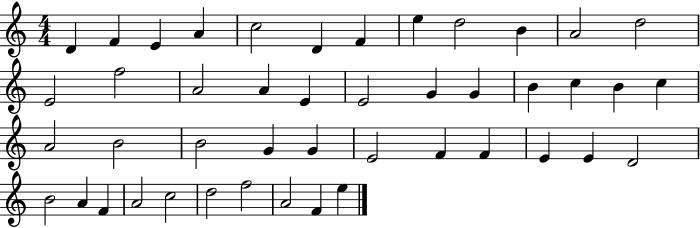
X:1
T:
M:4/4
L:1/8
K:C
D2 F2 E2 A2 | c4 D2 F2 | e2 d4 B2 | A4 d4 |
E4 f4 | A4 A2 E2 | E4 G2 G2 | B2 c2 B2 c2 |
A4 B4 | B4 G2 G2 | E4 F2 F2 | E2 E2 D4 |
B4 A2 F2 | A4 c4 | d4 f4 | A4 F2 e2 |]